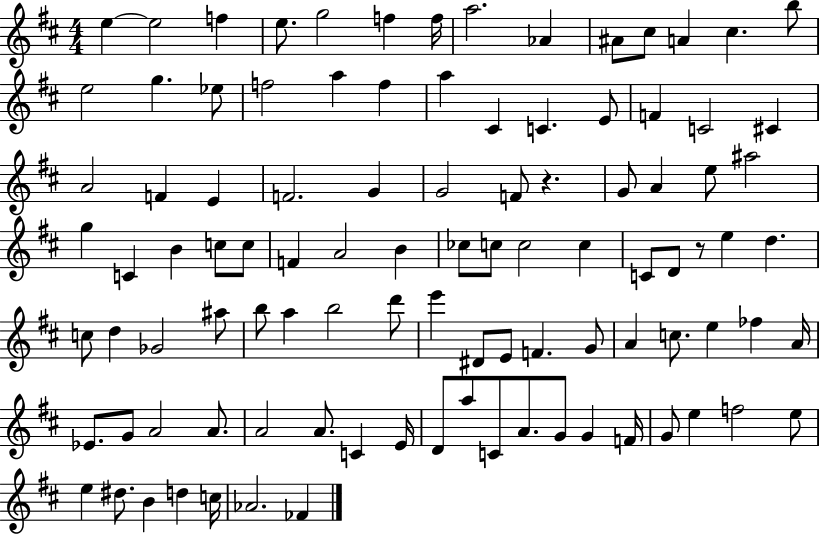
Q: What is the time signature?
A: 4/4